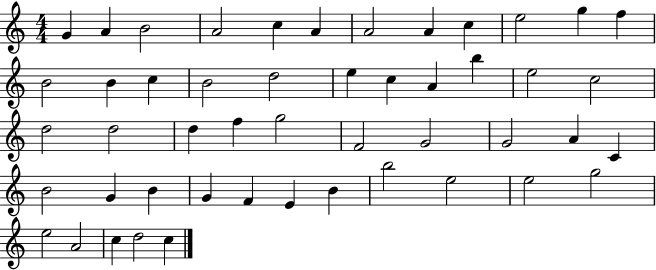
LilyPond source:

{
  \clef treble
  \numericTimeSignature
  \time 4/4
  \key c \major
  g'4 a'4 b'2 | a'2 c''4 a'4 | a'2 a'4 c''4 | e''2 g''4 f''4 | \break b'2 b'4 c''4 | b'2 d''2 | e''4 c''4 a'4 b''4 | e''2 c''2 | \break d''2 d''2 | d''4 f''4 g''2 | f'2 g'2 | g'2 a'4 c'4 | \break b'2 g'4 b'4 | g'4 f'4 e'4 b'4 | b''2 e''2 | e''2 g''2 | \break e''2 a'2 | c''4 d''2 c''4 | \bar "|."
}